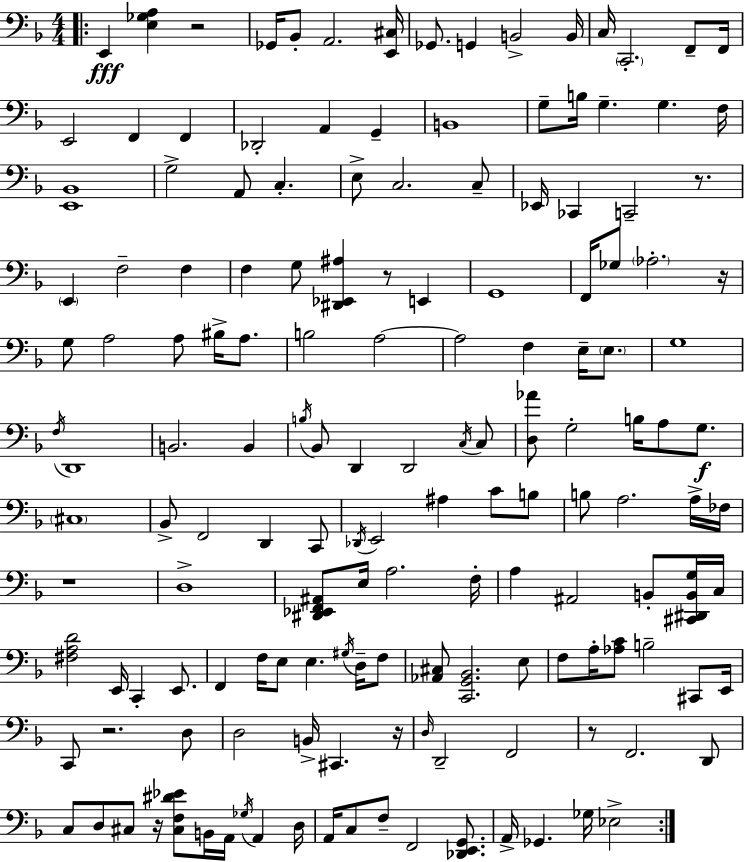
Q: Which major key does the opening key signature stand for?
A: F major